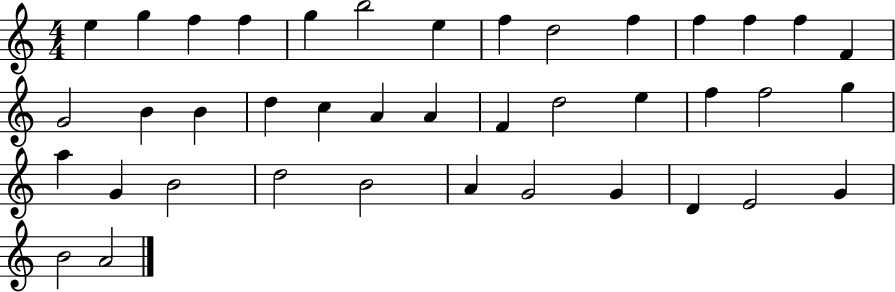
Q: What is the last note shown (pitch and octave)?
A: A4